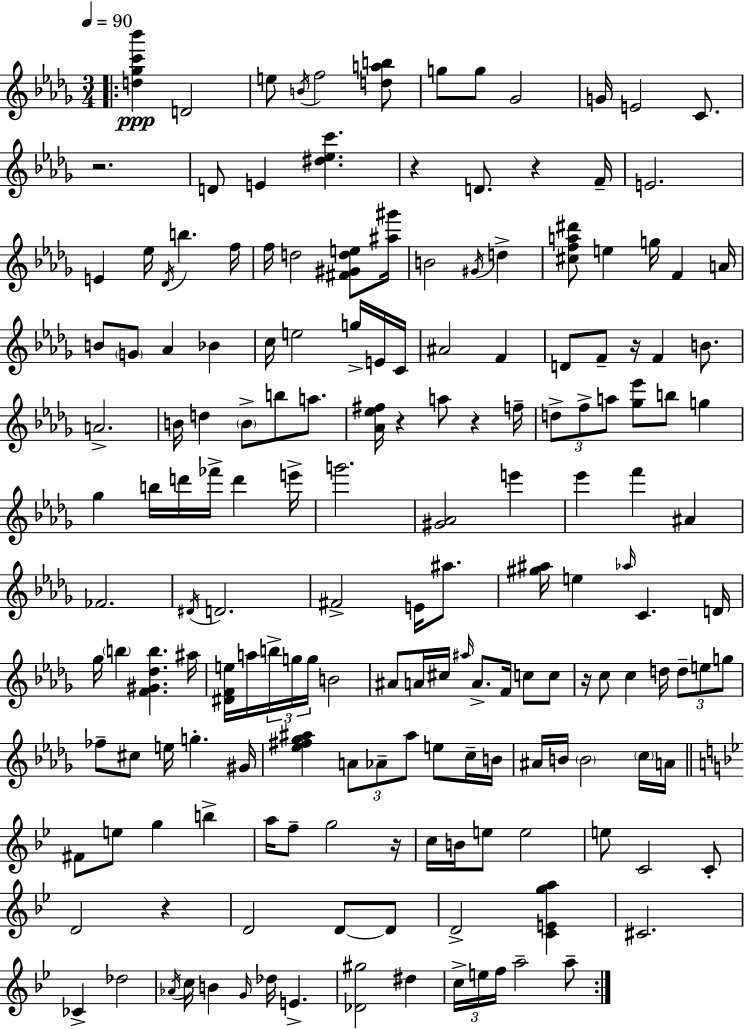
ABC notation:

X:1
T:
M:3/4
L:1/8
Q:1/4=90
K:Bbm
|: !ppp![=dgc'b']2 =D4 | =e {/=B/2} f4 [=d=a=b] | =g =g _G4 | =G/2 =E4 C3/2 |
z6 | =D =E2 [^d_ec']3 | z2 =D3/2 z2 !tenuto!F/2 | =E6 |
=E2 _e/2 {/D/2} =b3 f/2 | f/2 =d4 [^F^G=d=e] [^a^g']/2 | =B4 {/^G/2} !accent!=d2 | [^cf=a^d'] =e2 =g/2 F2 =A/2 |
=B =G A2 _B2 | c/2 =e4 !accent!=g/2 =E/2 C/2 | ^A4 F2 | =D !tenuto!F z/2 F2 =B3/2 |
!accent!=A6 | =B/2 =d2 !accent!=B =b =a3/2 | [Ae^f]/2 z2 =a z2 !tenuto!=f/2 | (3!accent!=d !accent!f =a [ge'] =b =g2 |
g2 =b/2 =d'/2 !accent!_f'/2 =d'2 !accent!=e'/2 | =g'6 | [^GA]4 =e'2 | e'2 f'2 ^A2 |
_F6 | {/^D/2} =D6 | !accent!^F4 =E/2 ^a3/2 | [^g^a]/2 =e2 {_a/2} C3 =D/2 |
g/2 =b2 [F^Gd=b]3 ^a/2 | [^DF=e]/2 =a/2 (3!accent!=b/2 =g/2 =g/2 =B4 | ^A =A/2 ^c/2 {^a/2} !accent!=A3/2 F/2 =c =c | z/2 c c2 =d/2 (3!tenuto!=d =e =g |
!tenuto!_f ^c =e/2 .=g3 ^G/2 | [e^fg^a]2 (3=A !tenuto!_A ^a =e !tenuto!c/2 =B/2 | ^A/2 =B/2 =B4 c/2 =A/2 ||
K:Bb
^F =e g2 !accent!=b2 | a/2 !tenuto!f g4 z/2 | c/2 =B/2 =e =e4 | =e C4 .C |
D4 z2 | D4 D- D | !accent!D4 [C=Ega]2 | ^C6 |
!accent!_C2 _d4 | {/_A/2} c/2 =B2 {G/2} _d/2 !accent!=E3 | [_D^g]4 ^d2 | (3!accent!c/2 =e/2 f/2 !tenuto!a4 !tenuto!a :|